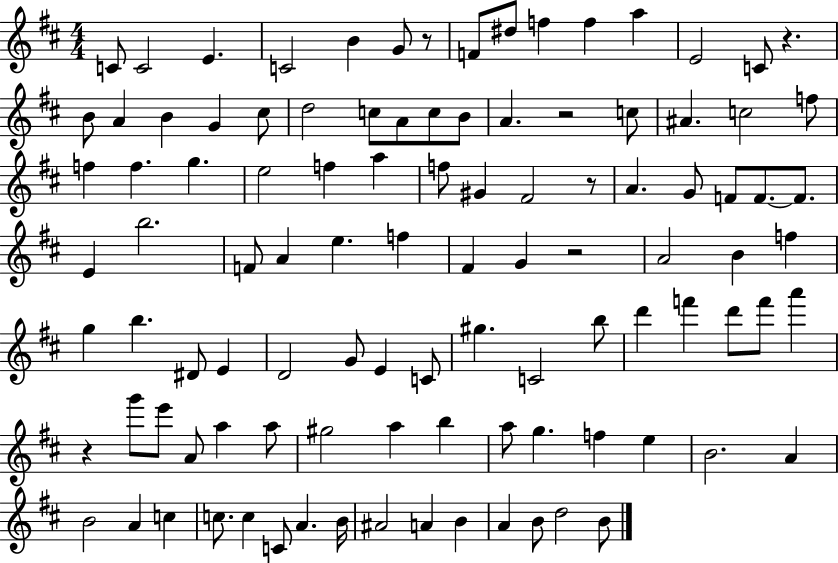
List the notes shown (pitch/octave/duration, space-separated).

C4/e C4/h E4/q. C4/h B4/q G4/e R/e F4/e D#5/e F5/q F5/q A5/q E4/h C4/e R/q. B4/e A4/q B4/q G4/q C#5/e D5/h C5/e A4/e C5/e B4/e A4/q. R/h C5/e A#4/q. C5/h F5/e F5/q F5/q. G5/q. E5/h F5/q A5/q F5/e G#4/q F#4/h R/e A4/q. G4/e F4/e F4/e. F4/e. E4/q B5/h. F4/e A4/q E5/q. F5/q F#4/q G4/q R/h A4/h B4/q F5/q G5/q B5/q. D#4/e E4/q D4/h G4/e E4/q C4/e G#5/q. C4/h B5/e D6/q F6/q D6/e F6/e A6/q R/q G6/e E6/e A4/e A5/q A5/e G#5/h A5/q B5/q A5/e G5/q. F5/q E5/q B4/h. A4/q B4/h A4/q C5/q C5/e. C5/q C4/e A4/q. B4/s A#4/h A4/q B4/q A4/q B4/e D5/h B4/e